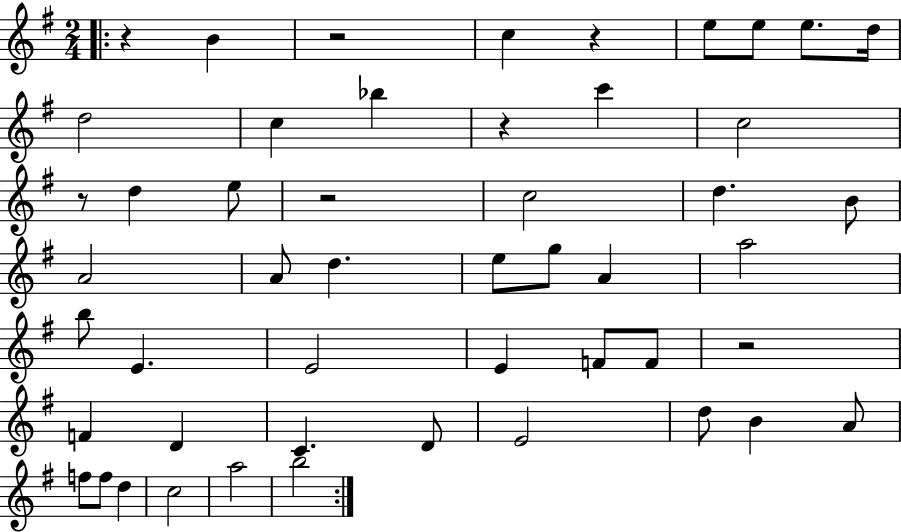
{
  \clef treble
  \numericTimeSignature
  \time 2/4
  \key g \major
  \repeat volta 2 { \bar ".|:" r4 b'4 | r2 | c''4 r4 | e''8 e''8 e''8. d''16 | \break d''2 | c''4 bes''4 | r4 c'''4 | c''2 | \break r8 d''4 e''8 | r2 | c''2 | d''4. b'8 | \break a'2 | a'8 d''4. | e''8 g''8 a'4 | a''2 | \break b''8 e'4. | e'2 | e'4 f'8 f'8 | r2 | \break f'4 d'4 | c'4. d'8 | e'2 | d''8 b'4 a'8 | \break f''8 f''8 d''4 | c''2 | a''2 | b''2 | \break }
}